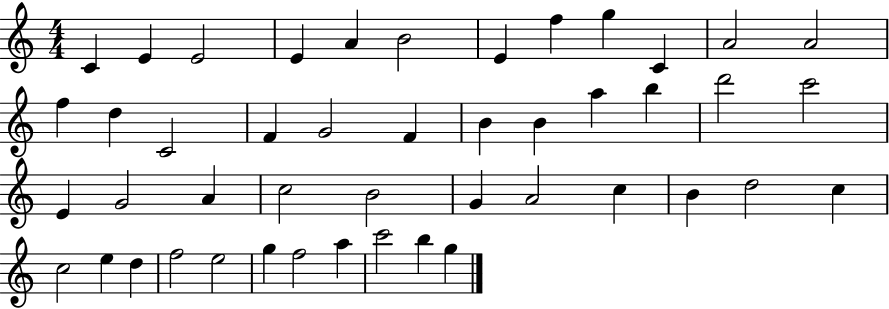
{
  \clef treble
  \numericTimeSignature
  \time 4/4
  \key c \major
  c'4 e'4 e'2 | e'4 a'4 b'2 | e'4 f''4 g''4 c'4 | a'2 a'2 | \break f''4 d''4 c'2 | f'4 g'2 f'4 | b'4 b'4 a''4 b''4 | d'''2 c'''2 | \break e'4 g'2 a'4 | c''2 b'2 | g'4 a'2 c''4 | b'4 d''2 c''4 | \break c''2 e''4 d''4 | f''2 e''2 | g''4 f''2 a''4 | c'''2 b''4 g''4 | \break \bar "|."
}